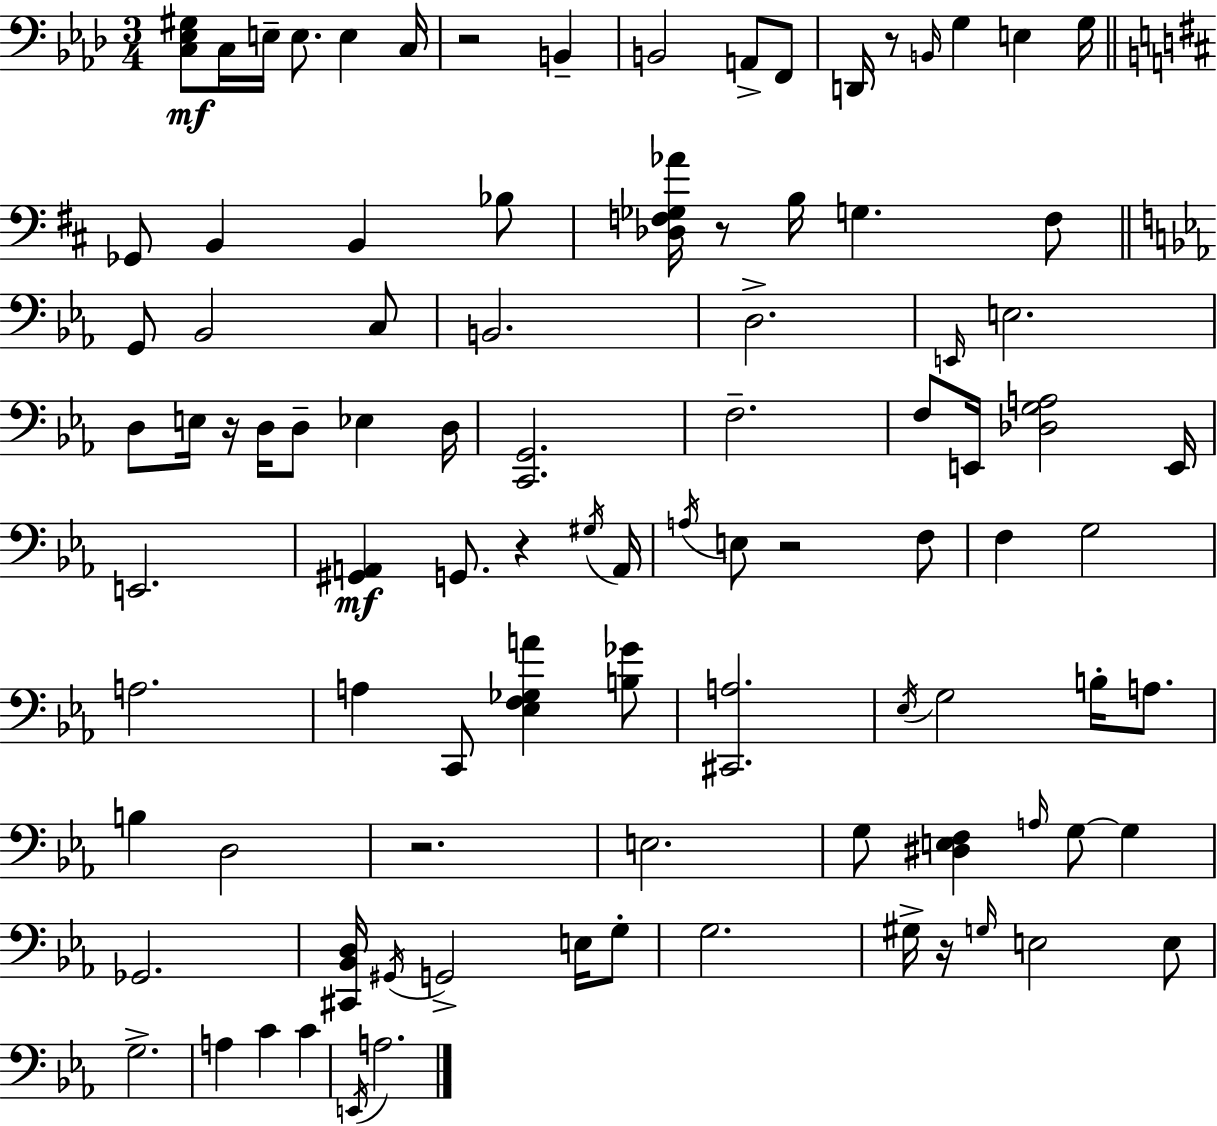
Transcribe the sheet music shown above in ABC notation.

X:1
T:
M:3/4
L:1/8
K:Ab clef=bass
!mf![C,E,^G,] C,/2 !tenuto!=E,/2 =E,3/2 =E,2 C,/2 | z4 !tenuto!=B,,2 | =B,,4 !accent!=A,, F,, | =D,,/2 z {=B,,/2} G,2 =E,2 G,/2 ||
K:D clef=bass
_G,, B,,2 B,,2 _B, | [_D,=F,_G,_A]/2 z B,/2 =G,3 =F, ||
K:Eb clef=bass
G,, B,,4 C, | =B,,6 | !accent!D,6 | {=E,,/2} =E,6 |
D, =E,/2 z/2 D,/2 !tenuto!D, _E,2 D,/2 | [C,,G,,]6 | !tenuto!F,6 | F, =E,,/2 [_D,G,=A,]4 =E,,/2 |
=E,,6 | !mf![^G,,=A,,]2 =G,,3/2 z2 {/^G,/2} =A,,/2 | {/=A,/2} =E, z4 F, | F,2 G,4 |
=A,6 | =A,2 C,, [E,F,_G,=A]2 [=B,_G] | [^C,,=A,]6 | {/E,/2} G,4 .=B,/2 =A,3/2 |
=B,2 D,4 | z6 | =E,6 | G, [^D,=E,F,]2 {=A,/2} G,- G,2 |
_G,,6 | [^C,,B,,D,]/2 {/^G,,/2} !accent!=G,,4 =E,/2 .=G, | G,6 | !accent!^G,/2 z/2 {=G,/2} =E,4 =E, |
!accent!G,6 | =A,2 C2 C2 | {/=E,,/2} =A,6 |]